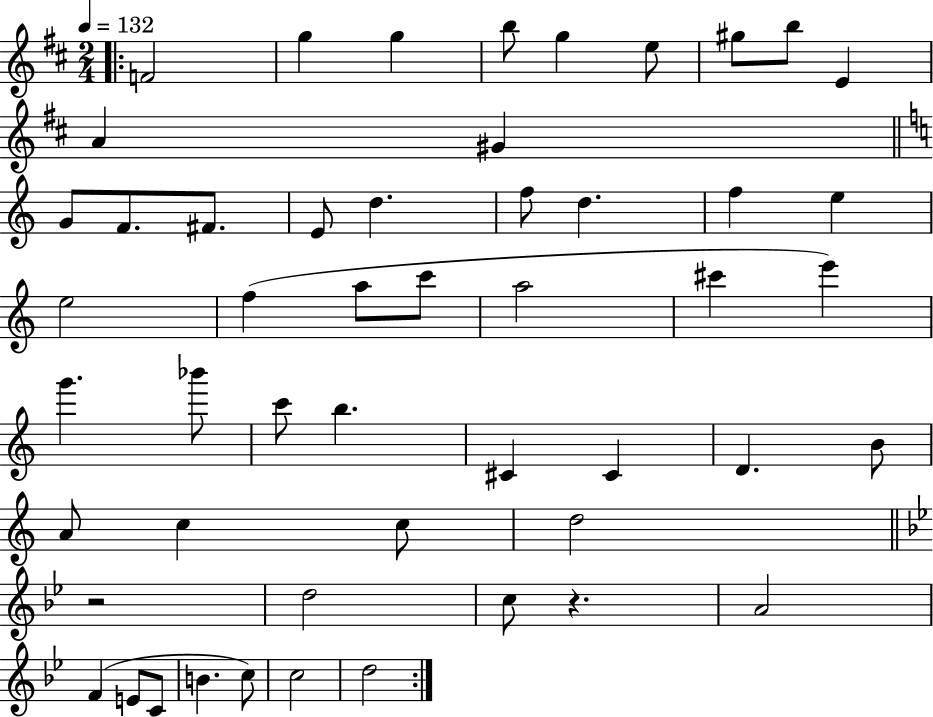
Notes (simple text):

F4/h G5/q G5/q B5/e G5/q E5/e G#5/e B5/e E4/q A4/q G#4/q G4/e F4/e. F#4/e. E4/e D5/q. F5/e D5/q. F5/q E5/q E5/h F5/q A5/e C6/e A5/h C#6/q E6/q G6/q. Bb6/e C6/e B5/q. C#4/q C#4/q D4/q. B4/e A4/e C5/q C5/e D5/h R/h D5/h C5/e R/q. A4/h F4/q E4/e C4/e B4/q. C5/e C5/h D5/h